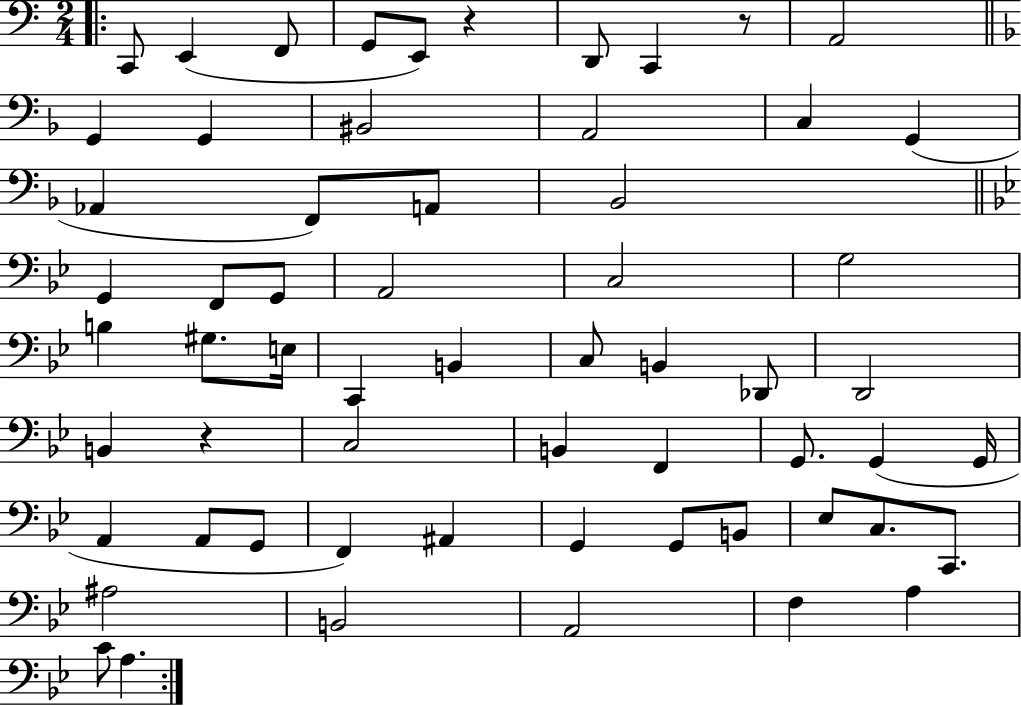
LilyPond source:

{
  \clef bass
  \numericTimeSignature
  \time 2/4
  \key c \major
  \repeat volta 2 { \bar ".|:" c,8 e,4( f,8 | g,8 e,8) r4 | d,8 c,4 r8 | a,2 | \break \bar "||" \break \key f \major g,4 g,4 | bis,2 | a,2 | c4 g,4( | \break aes,4 f,8) a,8 | bes,2 | \bar "||" \break \key bes \major g,4 f,8 g,8 | a,2 | c2 | g2 | \break b4 gis8. e16 | c,4 b,4 | c8 b,4 des,8 | d,2 | \break b,4 r4 | c2 | b,4 f,4 | g,8. g,4( g,16 | \break a,4 a,8 g,8 | f,4) ais,4 | g,4 g,8 b,8 | ees8 c8. c,8. | \break ais2 | b,2 | a,2 | f4 a4 | \break c'8 a4. | }
}